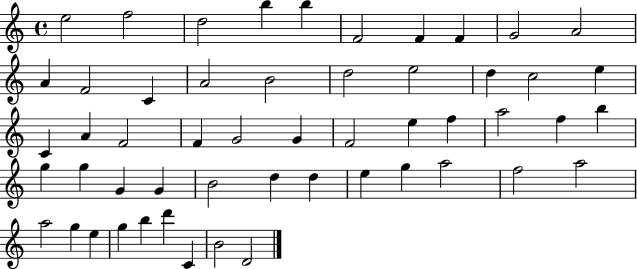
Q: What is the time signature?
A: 4/4